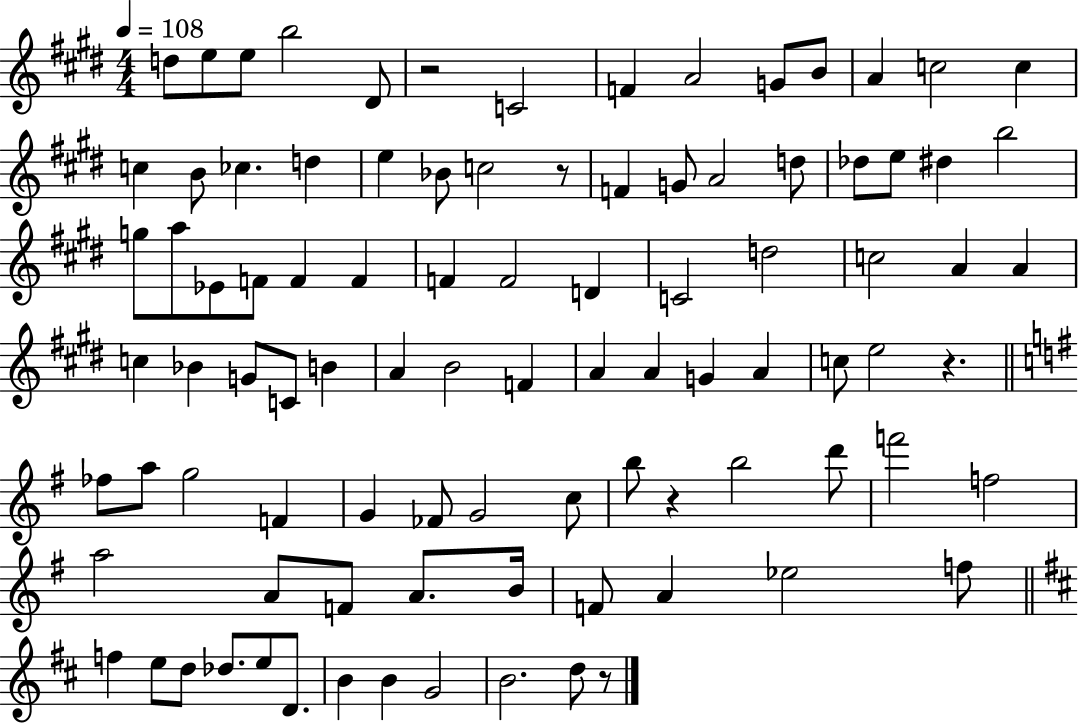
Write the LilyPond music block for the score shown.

{
  \clef treble
  \numericTimeSignature
  \time 4/4
  \key e \major
  \tempo 4 = 108
  d''8 e''8 e''8 b''2 dis'8 | r2 c'2 | f'4 a'2 g'8 b'8 | a'4 c''2 c''4 | \break c''4 b'8 ces''4. d''4 | e''4 bes'8 c''2 r8 | f'4 g'8 a'2 d''8 | des''8 e''8 dis''4 b''2 | \break g''8 a''8 ees'8 f'8 f'4 f'4 | f'4 f'2 d'4 | c'2 d''2 | c''2 a'4 a'4 | \break c''4 bes'4 g'8 c'8 b'4 | a'4 b'2 f'4 | a'4 a'4 g'4 a'4 | c''8 e''2 r4. | \break \bar "||" \break \key g \major fes''8 a''8 g''2 f'4 | g'4 fes'8 g'2 c''8 | b''8 r4 b''2 d'''8 | f'''2 f''2 | \break a''2 a'8 f'8 a'8. b'16 | f'8 a'4 ees''2 f''8 | \bar "||" \break \key d \major f''4 e''8 d''8 des''8. e''8 d'8. | b'4 b'4 g'2 | b'2. d''8 r8 | \bar "|."
}